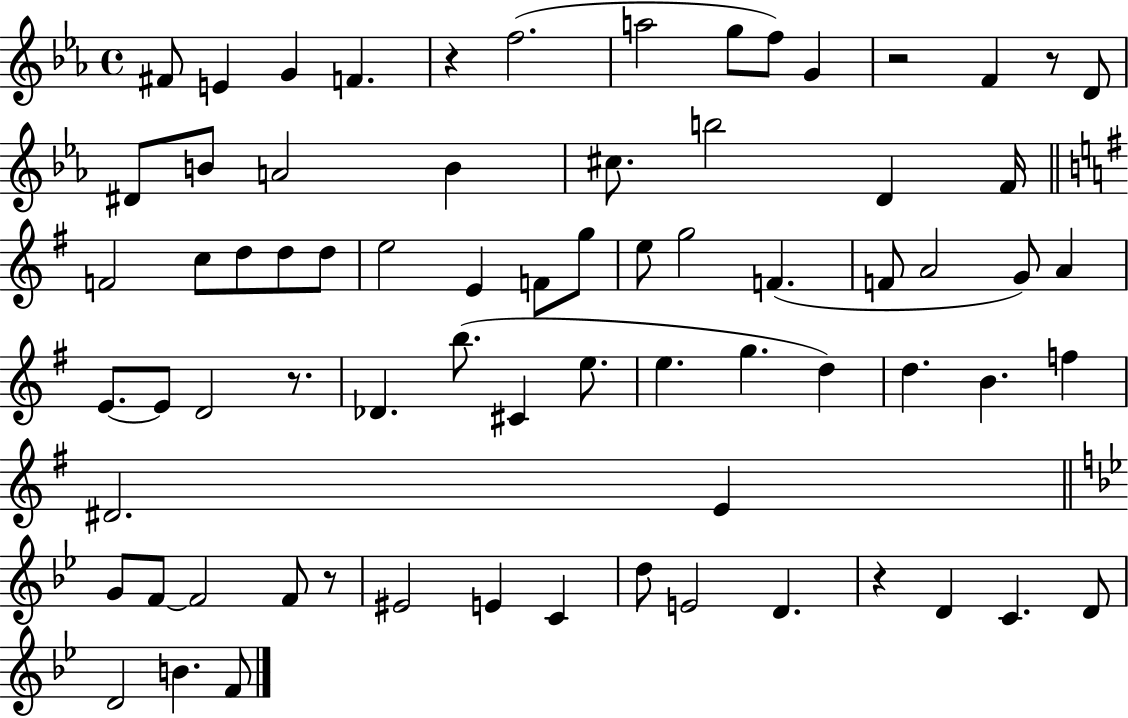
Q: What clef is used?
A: treble